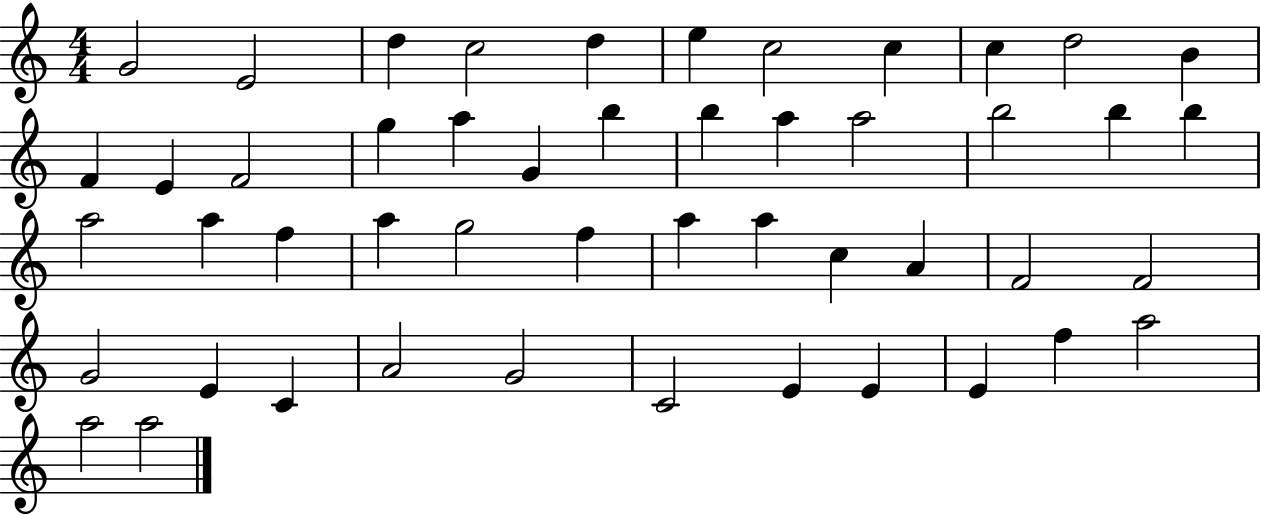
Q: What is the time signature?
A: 4/4